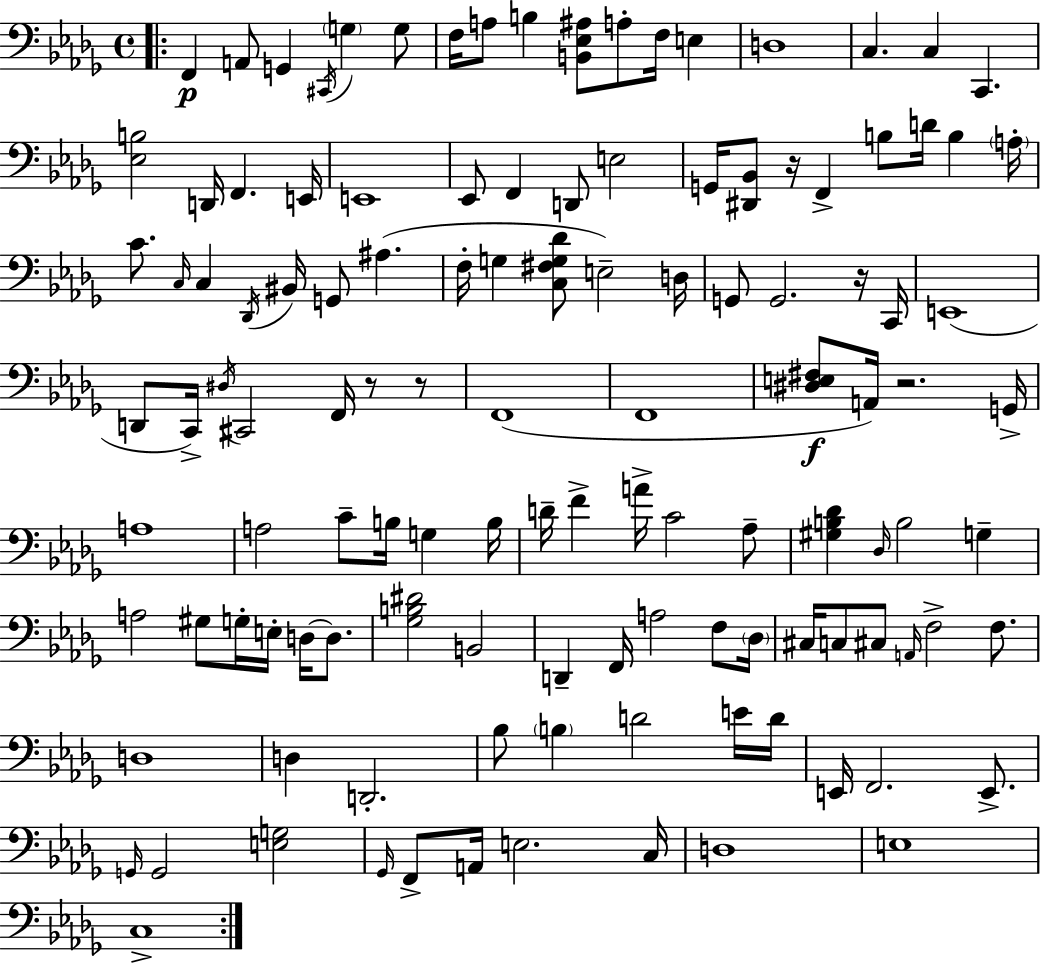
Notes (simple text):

F2/q A2/e G2/q {C#2/s} G3/q G3/e F3/s A3/e B3/q [B2,Eb3,A#3]/e A3/e F3/s E3/q D3/w C3/q. C3/q C2/q. [Eb3,B3]/h D2/s F2/q. E2/s E2/w Eb2/e F2/q D2/e E3/h G2/s [D#2,Bb2]/e R/s F2/q B3/e D4/s B3/q A3/s C4/e. {C3/s} C3/q {Db2/s} B#2/s G2/e A#3/q. F3/s G3/q [C3,F#3,G3,Db4]/e E3/h D3/s G2/e G2/h. R/s C2/s E2/w D2/e C2/s {D#3/s} C#2/h F2/s R/e R/e F2/w F2/w [D#3,E3,F#3]/e A2/s R/h. G2/s A3/w A3/h C4/e B3/s G3/q B3/s D4/s F4/q A4/s C4/h Ab3/e [G#3,B3,Db4]/q {Db3/s} B3/h G3/q A3/h G#3/e G3/s E3/s D3/s D3/e. [Gb3,B3,D#4]/h B2/h D2/q F2/s A3/h F3/e Db3/s C#3/s C3/e C#3/e {A2/s} F3/h F3/e. D3/w D3/q D2/h. Bb3/e B3/q D4/h E4/s D4/s E2/s F2/h. E2/e. {G2/s} G2/h [E3,G3]/h {Gb2/s} F2/e A2/s E3/h. C3/s D3/w E3/w C3/w